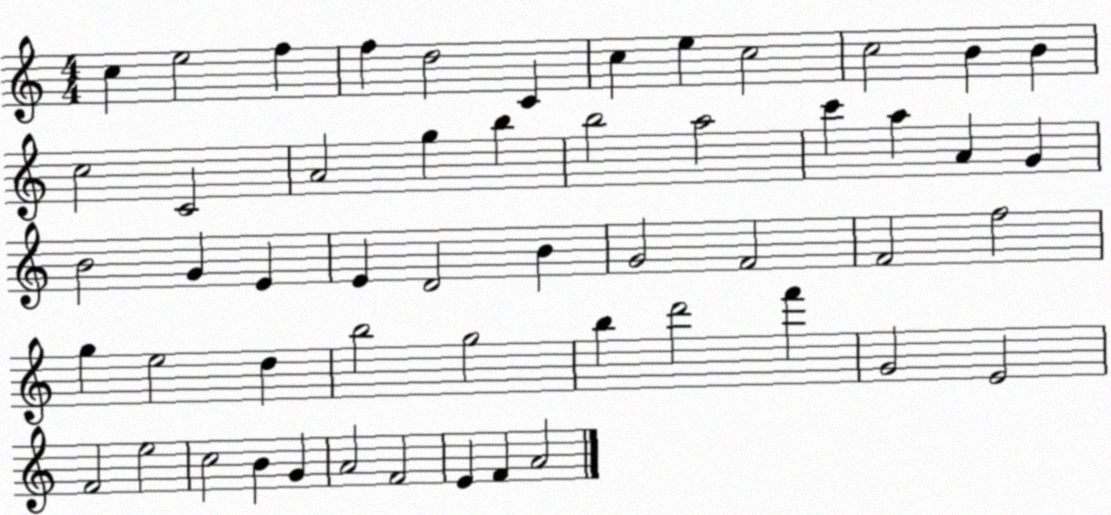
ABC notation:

X:1
T:
M:4/4
L:1/8
K:C
c2 e4 f2 | f2 d4 C2 | c2 e2 c4 | c4 B2 B2 |
c4 C4 | A4 g2 b2 | b4 a4 | c'2 a2 A2 G2 |
B4 G2 E2 | E2 D4 B2 | G4 F4 | F4 f4 |
g2 e4 d2 | b4 g4 | b2 d'4 f'2 | G4 E4 |
F4 e4 | c4 B2 G2 | A4 F4 | E2 F2 A4 |]